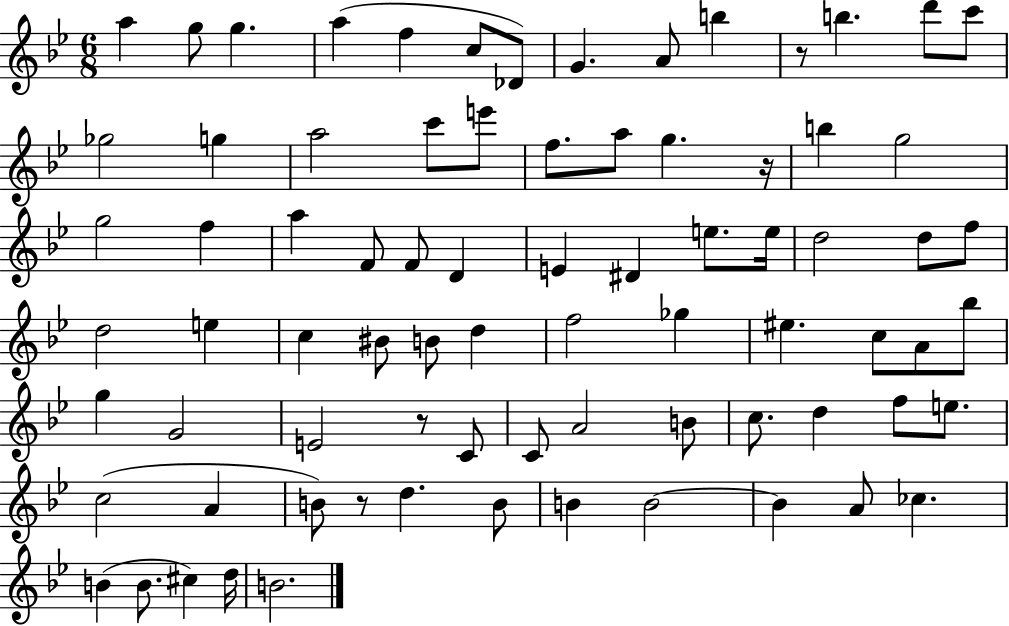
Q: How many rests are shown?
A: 4